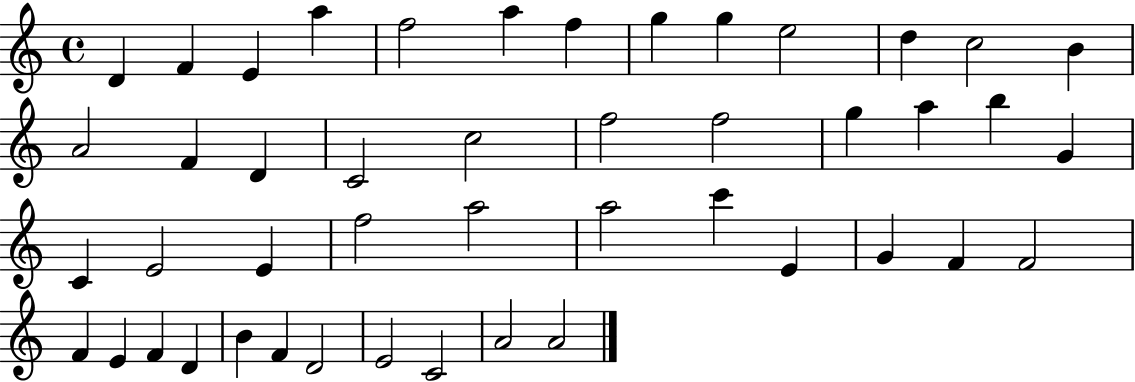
D4/q F4/q E4/q A5/q F5/h A5/q F5/q G5/q G5/q E5/h D5/q C5/h B4/q A4/h F4/q D4/q C4/h C5/h F5/h F5/h G5/q A5/q B5/q G4/q C4/q E4/h E4/q F5/h A5/h A5/h C6/q E4/q G4/q F4/q F4/h F4/q E4/q F4/q D4/q B4/q F4/q D4/h E4/h C4/h A4/h A4/h